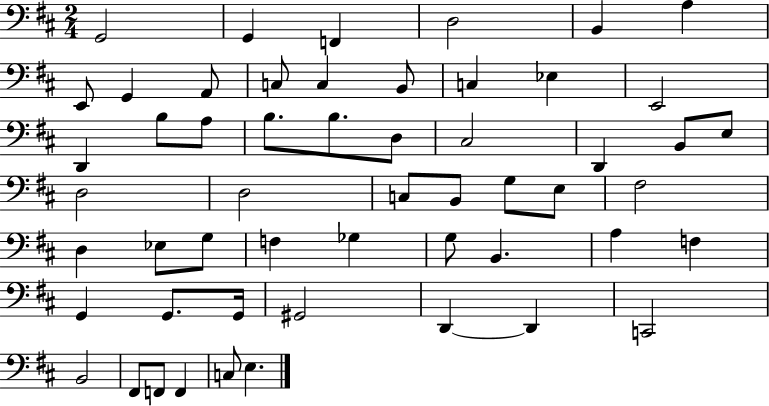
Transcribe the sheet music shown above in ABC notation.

X:1
T:
M:2/4
L:1/8
K:D clef=bass
G,,4 | G,,2 =F,,2 | D,4 | B,,2 A,2 |
E,, G,,2 A,, | =C, =C,2 B,, | =C,2 _E,2 | E,,4 |
D,,2 B, A, | B,3/2 B,3/2 D, | C,4 | D,,2 B,, E, |
D,4 | D,4 | =C, B,, G, E, | F,4 |
D,2 _E, G, | =F,2 _G,2 | G, B,,3 | A,2 =F,2 |
G,,2 G,,3/2 G,,/2 | ^G,,4 | D,,2- D,,2 | =C,,4 |
B,,4 | F,, =F,, =F,,2 | =C, E,3 |]